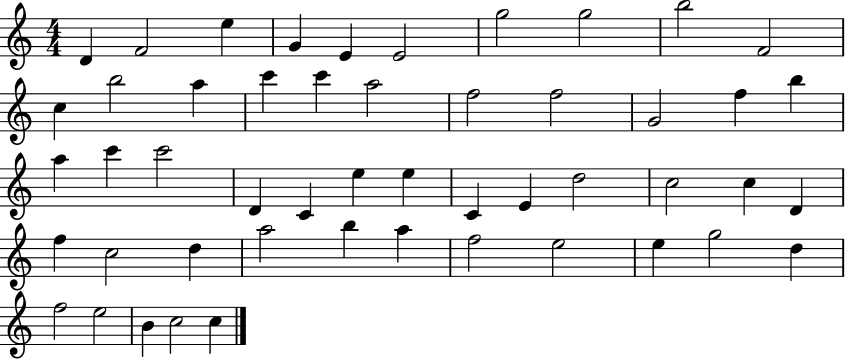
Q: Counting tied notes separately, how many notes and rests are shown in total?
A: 50